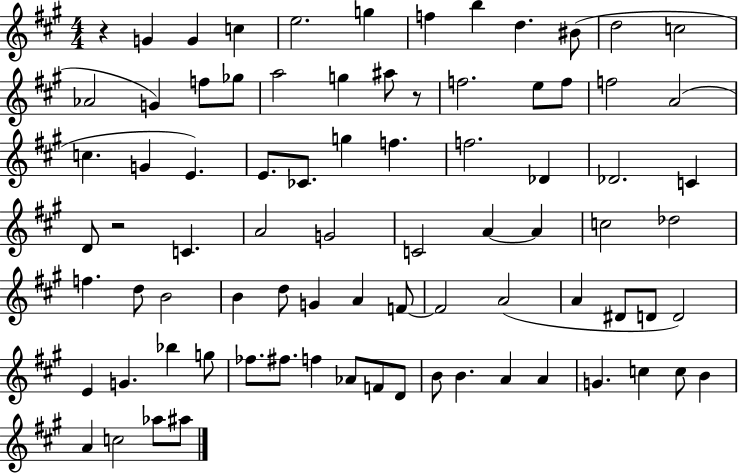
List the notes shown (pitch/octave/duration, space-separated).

R/q G4/q G4/q C5/q E5/h. G5/q F5/q B5/q D5/q. B#4/e D5/h C5/h Ab4/h G4/q F5/e Gb5/e A5/h G5/q A#5/e R/e F5/h. E5/e F5/e F5/h A4/h C5/q. G4/q E4/q. E4/e. Cb4/e. G5/q F5/q. F5/h. Db4/q Db4/h. C4/q D4/e R/h C4/q. A4/h G4/h C4/h A4/q A4/q C5/h Db5/h F5/q. D5/e B4/h B4/q D5/e G4/q A4/q F4/e F4/h A4/h A4/q D#4/e D4/e D4/h E4/q G4/q. Bb5/q G5/e Fb5/e. F#5/e. F5/q Ab4/e F4/e D4/e B4/e B4/q. A4/q A4/q G4/q. C5/q C5/e B4/q A4/q C5/h Ab5/e A#5/e